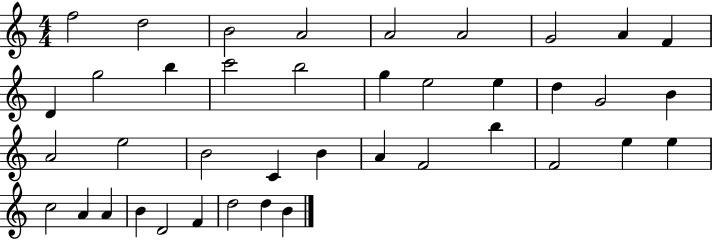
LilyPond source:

{
  \clef treble
  \numericTimeSignature
  \time 4/4
  \key c \major
  f''2 d''2 | b'2 a'2 | a'2 a'2 | g'2 a'4 f'4 | \break d'4 g''2 b''4 | c'''2 b''2 | g''4 e''2 e''4 | d''4 g'2 b'4 | \break a'2 e''2 | b'2 c'4 b'4 | a'4 f'2 b''4 | f'2 e''4 e''4 | \break c''2 a'4 a'4 | b'4 d'2 f'4 | d''2 d''4 b'4 | \bar "|."
}